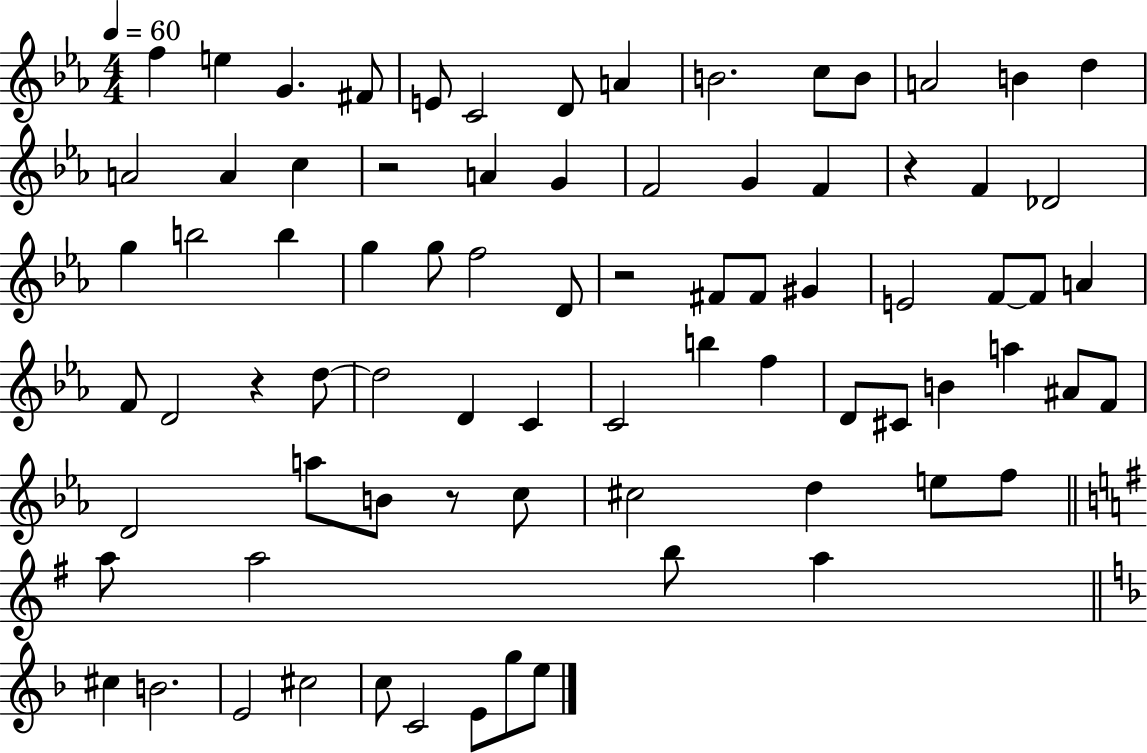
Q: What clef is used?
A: treble